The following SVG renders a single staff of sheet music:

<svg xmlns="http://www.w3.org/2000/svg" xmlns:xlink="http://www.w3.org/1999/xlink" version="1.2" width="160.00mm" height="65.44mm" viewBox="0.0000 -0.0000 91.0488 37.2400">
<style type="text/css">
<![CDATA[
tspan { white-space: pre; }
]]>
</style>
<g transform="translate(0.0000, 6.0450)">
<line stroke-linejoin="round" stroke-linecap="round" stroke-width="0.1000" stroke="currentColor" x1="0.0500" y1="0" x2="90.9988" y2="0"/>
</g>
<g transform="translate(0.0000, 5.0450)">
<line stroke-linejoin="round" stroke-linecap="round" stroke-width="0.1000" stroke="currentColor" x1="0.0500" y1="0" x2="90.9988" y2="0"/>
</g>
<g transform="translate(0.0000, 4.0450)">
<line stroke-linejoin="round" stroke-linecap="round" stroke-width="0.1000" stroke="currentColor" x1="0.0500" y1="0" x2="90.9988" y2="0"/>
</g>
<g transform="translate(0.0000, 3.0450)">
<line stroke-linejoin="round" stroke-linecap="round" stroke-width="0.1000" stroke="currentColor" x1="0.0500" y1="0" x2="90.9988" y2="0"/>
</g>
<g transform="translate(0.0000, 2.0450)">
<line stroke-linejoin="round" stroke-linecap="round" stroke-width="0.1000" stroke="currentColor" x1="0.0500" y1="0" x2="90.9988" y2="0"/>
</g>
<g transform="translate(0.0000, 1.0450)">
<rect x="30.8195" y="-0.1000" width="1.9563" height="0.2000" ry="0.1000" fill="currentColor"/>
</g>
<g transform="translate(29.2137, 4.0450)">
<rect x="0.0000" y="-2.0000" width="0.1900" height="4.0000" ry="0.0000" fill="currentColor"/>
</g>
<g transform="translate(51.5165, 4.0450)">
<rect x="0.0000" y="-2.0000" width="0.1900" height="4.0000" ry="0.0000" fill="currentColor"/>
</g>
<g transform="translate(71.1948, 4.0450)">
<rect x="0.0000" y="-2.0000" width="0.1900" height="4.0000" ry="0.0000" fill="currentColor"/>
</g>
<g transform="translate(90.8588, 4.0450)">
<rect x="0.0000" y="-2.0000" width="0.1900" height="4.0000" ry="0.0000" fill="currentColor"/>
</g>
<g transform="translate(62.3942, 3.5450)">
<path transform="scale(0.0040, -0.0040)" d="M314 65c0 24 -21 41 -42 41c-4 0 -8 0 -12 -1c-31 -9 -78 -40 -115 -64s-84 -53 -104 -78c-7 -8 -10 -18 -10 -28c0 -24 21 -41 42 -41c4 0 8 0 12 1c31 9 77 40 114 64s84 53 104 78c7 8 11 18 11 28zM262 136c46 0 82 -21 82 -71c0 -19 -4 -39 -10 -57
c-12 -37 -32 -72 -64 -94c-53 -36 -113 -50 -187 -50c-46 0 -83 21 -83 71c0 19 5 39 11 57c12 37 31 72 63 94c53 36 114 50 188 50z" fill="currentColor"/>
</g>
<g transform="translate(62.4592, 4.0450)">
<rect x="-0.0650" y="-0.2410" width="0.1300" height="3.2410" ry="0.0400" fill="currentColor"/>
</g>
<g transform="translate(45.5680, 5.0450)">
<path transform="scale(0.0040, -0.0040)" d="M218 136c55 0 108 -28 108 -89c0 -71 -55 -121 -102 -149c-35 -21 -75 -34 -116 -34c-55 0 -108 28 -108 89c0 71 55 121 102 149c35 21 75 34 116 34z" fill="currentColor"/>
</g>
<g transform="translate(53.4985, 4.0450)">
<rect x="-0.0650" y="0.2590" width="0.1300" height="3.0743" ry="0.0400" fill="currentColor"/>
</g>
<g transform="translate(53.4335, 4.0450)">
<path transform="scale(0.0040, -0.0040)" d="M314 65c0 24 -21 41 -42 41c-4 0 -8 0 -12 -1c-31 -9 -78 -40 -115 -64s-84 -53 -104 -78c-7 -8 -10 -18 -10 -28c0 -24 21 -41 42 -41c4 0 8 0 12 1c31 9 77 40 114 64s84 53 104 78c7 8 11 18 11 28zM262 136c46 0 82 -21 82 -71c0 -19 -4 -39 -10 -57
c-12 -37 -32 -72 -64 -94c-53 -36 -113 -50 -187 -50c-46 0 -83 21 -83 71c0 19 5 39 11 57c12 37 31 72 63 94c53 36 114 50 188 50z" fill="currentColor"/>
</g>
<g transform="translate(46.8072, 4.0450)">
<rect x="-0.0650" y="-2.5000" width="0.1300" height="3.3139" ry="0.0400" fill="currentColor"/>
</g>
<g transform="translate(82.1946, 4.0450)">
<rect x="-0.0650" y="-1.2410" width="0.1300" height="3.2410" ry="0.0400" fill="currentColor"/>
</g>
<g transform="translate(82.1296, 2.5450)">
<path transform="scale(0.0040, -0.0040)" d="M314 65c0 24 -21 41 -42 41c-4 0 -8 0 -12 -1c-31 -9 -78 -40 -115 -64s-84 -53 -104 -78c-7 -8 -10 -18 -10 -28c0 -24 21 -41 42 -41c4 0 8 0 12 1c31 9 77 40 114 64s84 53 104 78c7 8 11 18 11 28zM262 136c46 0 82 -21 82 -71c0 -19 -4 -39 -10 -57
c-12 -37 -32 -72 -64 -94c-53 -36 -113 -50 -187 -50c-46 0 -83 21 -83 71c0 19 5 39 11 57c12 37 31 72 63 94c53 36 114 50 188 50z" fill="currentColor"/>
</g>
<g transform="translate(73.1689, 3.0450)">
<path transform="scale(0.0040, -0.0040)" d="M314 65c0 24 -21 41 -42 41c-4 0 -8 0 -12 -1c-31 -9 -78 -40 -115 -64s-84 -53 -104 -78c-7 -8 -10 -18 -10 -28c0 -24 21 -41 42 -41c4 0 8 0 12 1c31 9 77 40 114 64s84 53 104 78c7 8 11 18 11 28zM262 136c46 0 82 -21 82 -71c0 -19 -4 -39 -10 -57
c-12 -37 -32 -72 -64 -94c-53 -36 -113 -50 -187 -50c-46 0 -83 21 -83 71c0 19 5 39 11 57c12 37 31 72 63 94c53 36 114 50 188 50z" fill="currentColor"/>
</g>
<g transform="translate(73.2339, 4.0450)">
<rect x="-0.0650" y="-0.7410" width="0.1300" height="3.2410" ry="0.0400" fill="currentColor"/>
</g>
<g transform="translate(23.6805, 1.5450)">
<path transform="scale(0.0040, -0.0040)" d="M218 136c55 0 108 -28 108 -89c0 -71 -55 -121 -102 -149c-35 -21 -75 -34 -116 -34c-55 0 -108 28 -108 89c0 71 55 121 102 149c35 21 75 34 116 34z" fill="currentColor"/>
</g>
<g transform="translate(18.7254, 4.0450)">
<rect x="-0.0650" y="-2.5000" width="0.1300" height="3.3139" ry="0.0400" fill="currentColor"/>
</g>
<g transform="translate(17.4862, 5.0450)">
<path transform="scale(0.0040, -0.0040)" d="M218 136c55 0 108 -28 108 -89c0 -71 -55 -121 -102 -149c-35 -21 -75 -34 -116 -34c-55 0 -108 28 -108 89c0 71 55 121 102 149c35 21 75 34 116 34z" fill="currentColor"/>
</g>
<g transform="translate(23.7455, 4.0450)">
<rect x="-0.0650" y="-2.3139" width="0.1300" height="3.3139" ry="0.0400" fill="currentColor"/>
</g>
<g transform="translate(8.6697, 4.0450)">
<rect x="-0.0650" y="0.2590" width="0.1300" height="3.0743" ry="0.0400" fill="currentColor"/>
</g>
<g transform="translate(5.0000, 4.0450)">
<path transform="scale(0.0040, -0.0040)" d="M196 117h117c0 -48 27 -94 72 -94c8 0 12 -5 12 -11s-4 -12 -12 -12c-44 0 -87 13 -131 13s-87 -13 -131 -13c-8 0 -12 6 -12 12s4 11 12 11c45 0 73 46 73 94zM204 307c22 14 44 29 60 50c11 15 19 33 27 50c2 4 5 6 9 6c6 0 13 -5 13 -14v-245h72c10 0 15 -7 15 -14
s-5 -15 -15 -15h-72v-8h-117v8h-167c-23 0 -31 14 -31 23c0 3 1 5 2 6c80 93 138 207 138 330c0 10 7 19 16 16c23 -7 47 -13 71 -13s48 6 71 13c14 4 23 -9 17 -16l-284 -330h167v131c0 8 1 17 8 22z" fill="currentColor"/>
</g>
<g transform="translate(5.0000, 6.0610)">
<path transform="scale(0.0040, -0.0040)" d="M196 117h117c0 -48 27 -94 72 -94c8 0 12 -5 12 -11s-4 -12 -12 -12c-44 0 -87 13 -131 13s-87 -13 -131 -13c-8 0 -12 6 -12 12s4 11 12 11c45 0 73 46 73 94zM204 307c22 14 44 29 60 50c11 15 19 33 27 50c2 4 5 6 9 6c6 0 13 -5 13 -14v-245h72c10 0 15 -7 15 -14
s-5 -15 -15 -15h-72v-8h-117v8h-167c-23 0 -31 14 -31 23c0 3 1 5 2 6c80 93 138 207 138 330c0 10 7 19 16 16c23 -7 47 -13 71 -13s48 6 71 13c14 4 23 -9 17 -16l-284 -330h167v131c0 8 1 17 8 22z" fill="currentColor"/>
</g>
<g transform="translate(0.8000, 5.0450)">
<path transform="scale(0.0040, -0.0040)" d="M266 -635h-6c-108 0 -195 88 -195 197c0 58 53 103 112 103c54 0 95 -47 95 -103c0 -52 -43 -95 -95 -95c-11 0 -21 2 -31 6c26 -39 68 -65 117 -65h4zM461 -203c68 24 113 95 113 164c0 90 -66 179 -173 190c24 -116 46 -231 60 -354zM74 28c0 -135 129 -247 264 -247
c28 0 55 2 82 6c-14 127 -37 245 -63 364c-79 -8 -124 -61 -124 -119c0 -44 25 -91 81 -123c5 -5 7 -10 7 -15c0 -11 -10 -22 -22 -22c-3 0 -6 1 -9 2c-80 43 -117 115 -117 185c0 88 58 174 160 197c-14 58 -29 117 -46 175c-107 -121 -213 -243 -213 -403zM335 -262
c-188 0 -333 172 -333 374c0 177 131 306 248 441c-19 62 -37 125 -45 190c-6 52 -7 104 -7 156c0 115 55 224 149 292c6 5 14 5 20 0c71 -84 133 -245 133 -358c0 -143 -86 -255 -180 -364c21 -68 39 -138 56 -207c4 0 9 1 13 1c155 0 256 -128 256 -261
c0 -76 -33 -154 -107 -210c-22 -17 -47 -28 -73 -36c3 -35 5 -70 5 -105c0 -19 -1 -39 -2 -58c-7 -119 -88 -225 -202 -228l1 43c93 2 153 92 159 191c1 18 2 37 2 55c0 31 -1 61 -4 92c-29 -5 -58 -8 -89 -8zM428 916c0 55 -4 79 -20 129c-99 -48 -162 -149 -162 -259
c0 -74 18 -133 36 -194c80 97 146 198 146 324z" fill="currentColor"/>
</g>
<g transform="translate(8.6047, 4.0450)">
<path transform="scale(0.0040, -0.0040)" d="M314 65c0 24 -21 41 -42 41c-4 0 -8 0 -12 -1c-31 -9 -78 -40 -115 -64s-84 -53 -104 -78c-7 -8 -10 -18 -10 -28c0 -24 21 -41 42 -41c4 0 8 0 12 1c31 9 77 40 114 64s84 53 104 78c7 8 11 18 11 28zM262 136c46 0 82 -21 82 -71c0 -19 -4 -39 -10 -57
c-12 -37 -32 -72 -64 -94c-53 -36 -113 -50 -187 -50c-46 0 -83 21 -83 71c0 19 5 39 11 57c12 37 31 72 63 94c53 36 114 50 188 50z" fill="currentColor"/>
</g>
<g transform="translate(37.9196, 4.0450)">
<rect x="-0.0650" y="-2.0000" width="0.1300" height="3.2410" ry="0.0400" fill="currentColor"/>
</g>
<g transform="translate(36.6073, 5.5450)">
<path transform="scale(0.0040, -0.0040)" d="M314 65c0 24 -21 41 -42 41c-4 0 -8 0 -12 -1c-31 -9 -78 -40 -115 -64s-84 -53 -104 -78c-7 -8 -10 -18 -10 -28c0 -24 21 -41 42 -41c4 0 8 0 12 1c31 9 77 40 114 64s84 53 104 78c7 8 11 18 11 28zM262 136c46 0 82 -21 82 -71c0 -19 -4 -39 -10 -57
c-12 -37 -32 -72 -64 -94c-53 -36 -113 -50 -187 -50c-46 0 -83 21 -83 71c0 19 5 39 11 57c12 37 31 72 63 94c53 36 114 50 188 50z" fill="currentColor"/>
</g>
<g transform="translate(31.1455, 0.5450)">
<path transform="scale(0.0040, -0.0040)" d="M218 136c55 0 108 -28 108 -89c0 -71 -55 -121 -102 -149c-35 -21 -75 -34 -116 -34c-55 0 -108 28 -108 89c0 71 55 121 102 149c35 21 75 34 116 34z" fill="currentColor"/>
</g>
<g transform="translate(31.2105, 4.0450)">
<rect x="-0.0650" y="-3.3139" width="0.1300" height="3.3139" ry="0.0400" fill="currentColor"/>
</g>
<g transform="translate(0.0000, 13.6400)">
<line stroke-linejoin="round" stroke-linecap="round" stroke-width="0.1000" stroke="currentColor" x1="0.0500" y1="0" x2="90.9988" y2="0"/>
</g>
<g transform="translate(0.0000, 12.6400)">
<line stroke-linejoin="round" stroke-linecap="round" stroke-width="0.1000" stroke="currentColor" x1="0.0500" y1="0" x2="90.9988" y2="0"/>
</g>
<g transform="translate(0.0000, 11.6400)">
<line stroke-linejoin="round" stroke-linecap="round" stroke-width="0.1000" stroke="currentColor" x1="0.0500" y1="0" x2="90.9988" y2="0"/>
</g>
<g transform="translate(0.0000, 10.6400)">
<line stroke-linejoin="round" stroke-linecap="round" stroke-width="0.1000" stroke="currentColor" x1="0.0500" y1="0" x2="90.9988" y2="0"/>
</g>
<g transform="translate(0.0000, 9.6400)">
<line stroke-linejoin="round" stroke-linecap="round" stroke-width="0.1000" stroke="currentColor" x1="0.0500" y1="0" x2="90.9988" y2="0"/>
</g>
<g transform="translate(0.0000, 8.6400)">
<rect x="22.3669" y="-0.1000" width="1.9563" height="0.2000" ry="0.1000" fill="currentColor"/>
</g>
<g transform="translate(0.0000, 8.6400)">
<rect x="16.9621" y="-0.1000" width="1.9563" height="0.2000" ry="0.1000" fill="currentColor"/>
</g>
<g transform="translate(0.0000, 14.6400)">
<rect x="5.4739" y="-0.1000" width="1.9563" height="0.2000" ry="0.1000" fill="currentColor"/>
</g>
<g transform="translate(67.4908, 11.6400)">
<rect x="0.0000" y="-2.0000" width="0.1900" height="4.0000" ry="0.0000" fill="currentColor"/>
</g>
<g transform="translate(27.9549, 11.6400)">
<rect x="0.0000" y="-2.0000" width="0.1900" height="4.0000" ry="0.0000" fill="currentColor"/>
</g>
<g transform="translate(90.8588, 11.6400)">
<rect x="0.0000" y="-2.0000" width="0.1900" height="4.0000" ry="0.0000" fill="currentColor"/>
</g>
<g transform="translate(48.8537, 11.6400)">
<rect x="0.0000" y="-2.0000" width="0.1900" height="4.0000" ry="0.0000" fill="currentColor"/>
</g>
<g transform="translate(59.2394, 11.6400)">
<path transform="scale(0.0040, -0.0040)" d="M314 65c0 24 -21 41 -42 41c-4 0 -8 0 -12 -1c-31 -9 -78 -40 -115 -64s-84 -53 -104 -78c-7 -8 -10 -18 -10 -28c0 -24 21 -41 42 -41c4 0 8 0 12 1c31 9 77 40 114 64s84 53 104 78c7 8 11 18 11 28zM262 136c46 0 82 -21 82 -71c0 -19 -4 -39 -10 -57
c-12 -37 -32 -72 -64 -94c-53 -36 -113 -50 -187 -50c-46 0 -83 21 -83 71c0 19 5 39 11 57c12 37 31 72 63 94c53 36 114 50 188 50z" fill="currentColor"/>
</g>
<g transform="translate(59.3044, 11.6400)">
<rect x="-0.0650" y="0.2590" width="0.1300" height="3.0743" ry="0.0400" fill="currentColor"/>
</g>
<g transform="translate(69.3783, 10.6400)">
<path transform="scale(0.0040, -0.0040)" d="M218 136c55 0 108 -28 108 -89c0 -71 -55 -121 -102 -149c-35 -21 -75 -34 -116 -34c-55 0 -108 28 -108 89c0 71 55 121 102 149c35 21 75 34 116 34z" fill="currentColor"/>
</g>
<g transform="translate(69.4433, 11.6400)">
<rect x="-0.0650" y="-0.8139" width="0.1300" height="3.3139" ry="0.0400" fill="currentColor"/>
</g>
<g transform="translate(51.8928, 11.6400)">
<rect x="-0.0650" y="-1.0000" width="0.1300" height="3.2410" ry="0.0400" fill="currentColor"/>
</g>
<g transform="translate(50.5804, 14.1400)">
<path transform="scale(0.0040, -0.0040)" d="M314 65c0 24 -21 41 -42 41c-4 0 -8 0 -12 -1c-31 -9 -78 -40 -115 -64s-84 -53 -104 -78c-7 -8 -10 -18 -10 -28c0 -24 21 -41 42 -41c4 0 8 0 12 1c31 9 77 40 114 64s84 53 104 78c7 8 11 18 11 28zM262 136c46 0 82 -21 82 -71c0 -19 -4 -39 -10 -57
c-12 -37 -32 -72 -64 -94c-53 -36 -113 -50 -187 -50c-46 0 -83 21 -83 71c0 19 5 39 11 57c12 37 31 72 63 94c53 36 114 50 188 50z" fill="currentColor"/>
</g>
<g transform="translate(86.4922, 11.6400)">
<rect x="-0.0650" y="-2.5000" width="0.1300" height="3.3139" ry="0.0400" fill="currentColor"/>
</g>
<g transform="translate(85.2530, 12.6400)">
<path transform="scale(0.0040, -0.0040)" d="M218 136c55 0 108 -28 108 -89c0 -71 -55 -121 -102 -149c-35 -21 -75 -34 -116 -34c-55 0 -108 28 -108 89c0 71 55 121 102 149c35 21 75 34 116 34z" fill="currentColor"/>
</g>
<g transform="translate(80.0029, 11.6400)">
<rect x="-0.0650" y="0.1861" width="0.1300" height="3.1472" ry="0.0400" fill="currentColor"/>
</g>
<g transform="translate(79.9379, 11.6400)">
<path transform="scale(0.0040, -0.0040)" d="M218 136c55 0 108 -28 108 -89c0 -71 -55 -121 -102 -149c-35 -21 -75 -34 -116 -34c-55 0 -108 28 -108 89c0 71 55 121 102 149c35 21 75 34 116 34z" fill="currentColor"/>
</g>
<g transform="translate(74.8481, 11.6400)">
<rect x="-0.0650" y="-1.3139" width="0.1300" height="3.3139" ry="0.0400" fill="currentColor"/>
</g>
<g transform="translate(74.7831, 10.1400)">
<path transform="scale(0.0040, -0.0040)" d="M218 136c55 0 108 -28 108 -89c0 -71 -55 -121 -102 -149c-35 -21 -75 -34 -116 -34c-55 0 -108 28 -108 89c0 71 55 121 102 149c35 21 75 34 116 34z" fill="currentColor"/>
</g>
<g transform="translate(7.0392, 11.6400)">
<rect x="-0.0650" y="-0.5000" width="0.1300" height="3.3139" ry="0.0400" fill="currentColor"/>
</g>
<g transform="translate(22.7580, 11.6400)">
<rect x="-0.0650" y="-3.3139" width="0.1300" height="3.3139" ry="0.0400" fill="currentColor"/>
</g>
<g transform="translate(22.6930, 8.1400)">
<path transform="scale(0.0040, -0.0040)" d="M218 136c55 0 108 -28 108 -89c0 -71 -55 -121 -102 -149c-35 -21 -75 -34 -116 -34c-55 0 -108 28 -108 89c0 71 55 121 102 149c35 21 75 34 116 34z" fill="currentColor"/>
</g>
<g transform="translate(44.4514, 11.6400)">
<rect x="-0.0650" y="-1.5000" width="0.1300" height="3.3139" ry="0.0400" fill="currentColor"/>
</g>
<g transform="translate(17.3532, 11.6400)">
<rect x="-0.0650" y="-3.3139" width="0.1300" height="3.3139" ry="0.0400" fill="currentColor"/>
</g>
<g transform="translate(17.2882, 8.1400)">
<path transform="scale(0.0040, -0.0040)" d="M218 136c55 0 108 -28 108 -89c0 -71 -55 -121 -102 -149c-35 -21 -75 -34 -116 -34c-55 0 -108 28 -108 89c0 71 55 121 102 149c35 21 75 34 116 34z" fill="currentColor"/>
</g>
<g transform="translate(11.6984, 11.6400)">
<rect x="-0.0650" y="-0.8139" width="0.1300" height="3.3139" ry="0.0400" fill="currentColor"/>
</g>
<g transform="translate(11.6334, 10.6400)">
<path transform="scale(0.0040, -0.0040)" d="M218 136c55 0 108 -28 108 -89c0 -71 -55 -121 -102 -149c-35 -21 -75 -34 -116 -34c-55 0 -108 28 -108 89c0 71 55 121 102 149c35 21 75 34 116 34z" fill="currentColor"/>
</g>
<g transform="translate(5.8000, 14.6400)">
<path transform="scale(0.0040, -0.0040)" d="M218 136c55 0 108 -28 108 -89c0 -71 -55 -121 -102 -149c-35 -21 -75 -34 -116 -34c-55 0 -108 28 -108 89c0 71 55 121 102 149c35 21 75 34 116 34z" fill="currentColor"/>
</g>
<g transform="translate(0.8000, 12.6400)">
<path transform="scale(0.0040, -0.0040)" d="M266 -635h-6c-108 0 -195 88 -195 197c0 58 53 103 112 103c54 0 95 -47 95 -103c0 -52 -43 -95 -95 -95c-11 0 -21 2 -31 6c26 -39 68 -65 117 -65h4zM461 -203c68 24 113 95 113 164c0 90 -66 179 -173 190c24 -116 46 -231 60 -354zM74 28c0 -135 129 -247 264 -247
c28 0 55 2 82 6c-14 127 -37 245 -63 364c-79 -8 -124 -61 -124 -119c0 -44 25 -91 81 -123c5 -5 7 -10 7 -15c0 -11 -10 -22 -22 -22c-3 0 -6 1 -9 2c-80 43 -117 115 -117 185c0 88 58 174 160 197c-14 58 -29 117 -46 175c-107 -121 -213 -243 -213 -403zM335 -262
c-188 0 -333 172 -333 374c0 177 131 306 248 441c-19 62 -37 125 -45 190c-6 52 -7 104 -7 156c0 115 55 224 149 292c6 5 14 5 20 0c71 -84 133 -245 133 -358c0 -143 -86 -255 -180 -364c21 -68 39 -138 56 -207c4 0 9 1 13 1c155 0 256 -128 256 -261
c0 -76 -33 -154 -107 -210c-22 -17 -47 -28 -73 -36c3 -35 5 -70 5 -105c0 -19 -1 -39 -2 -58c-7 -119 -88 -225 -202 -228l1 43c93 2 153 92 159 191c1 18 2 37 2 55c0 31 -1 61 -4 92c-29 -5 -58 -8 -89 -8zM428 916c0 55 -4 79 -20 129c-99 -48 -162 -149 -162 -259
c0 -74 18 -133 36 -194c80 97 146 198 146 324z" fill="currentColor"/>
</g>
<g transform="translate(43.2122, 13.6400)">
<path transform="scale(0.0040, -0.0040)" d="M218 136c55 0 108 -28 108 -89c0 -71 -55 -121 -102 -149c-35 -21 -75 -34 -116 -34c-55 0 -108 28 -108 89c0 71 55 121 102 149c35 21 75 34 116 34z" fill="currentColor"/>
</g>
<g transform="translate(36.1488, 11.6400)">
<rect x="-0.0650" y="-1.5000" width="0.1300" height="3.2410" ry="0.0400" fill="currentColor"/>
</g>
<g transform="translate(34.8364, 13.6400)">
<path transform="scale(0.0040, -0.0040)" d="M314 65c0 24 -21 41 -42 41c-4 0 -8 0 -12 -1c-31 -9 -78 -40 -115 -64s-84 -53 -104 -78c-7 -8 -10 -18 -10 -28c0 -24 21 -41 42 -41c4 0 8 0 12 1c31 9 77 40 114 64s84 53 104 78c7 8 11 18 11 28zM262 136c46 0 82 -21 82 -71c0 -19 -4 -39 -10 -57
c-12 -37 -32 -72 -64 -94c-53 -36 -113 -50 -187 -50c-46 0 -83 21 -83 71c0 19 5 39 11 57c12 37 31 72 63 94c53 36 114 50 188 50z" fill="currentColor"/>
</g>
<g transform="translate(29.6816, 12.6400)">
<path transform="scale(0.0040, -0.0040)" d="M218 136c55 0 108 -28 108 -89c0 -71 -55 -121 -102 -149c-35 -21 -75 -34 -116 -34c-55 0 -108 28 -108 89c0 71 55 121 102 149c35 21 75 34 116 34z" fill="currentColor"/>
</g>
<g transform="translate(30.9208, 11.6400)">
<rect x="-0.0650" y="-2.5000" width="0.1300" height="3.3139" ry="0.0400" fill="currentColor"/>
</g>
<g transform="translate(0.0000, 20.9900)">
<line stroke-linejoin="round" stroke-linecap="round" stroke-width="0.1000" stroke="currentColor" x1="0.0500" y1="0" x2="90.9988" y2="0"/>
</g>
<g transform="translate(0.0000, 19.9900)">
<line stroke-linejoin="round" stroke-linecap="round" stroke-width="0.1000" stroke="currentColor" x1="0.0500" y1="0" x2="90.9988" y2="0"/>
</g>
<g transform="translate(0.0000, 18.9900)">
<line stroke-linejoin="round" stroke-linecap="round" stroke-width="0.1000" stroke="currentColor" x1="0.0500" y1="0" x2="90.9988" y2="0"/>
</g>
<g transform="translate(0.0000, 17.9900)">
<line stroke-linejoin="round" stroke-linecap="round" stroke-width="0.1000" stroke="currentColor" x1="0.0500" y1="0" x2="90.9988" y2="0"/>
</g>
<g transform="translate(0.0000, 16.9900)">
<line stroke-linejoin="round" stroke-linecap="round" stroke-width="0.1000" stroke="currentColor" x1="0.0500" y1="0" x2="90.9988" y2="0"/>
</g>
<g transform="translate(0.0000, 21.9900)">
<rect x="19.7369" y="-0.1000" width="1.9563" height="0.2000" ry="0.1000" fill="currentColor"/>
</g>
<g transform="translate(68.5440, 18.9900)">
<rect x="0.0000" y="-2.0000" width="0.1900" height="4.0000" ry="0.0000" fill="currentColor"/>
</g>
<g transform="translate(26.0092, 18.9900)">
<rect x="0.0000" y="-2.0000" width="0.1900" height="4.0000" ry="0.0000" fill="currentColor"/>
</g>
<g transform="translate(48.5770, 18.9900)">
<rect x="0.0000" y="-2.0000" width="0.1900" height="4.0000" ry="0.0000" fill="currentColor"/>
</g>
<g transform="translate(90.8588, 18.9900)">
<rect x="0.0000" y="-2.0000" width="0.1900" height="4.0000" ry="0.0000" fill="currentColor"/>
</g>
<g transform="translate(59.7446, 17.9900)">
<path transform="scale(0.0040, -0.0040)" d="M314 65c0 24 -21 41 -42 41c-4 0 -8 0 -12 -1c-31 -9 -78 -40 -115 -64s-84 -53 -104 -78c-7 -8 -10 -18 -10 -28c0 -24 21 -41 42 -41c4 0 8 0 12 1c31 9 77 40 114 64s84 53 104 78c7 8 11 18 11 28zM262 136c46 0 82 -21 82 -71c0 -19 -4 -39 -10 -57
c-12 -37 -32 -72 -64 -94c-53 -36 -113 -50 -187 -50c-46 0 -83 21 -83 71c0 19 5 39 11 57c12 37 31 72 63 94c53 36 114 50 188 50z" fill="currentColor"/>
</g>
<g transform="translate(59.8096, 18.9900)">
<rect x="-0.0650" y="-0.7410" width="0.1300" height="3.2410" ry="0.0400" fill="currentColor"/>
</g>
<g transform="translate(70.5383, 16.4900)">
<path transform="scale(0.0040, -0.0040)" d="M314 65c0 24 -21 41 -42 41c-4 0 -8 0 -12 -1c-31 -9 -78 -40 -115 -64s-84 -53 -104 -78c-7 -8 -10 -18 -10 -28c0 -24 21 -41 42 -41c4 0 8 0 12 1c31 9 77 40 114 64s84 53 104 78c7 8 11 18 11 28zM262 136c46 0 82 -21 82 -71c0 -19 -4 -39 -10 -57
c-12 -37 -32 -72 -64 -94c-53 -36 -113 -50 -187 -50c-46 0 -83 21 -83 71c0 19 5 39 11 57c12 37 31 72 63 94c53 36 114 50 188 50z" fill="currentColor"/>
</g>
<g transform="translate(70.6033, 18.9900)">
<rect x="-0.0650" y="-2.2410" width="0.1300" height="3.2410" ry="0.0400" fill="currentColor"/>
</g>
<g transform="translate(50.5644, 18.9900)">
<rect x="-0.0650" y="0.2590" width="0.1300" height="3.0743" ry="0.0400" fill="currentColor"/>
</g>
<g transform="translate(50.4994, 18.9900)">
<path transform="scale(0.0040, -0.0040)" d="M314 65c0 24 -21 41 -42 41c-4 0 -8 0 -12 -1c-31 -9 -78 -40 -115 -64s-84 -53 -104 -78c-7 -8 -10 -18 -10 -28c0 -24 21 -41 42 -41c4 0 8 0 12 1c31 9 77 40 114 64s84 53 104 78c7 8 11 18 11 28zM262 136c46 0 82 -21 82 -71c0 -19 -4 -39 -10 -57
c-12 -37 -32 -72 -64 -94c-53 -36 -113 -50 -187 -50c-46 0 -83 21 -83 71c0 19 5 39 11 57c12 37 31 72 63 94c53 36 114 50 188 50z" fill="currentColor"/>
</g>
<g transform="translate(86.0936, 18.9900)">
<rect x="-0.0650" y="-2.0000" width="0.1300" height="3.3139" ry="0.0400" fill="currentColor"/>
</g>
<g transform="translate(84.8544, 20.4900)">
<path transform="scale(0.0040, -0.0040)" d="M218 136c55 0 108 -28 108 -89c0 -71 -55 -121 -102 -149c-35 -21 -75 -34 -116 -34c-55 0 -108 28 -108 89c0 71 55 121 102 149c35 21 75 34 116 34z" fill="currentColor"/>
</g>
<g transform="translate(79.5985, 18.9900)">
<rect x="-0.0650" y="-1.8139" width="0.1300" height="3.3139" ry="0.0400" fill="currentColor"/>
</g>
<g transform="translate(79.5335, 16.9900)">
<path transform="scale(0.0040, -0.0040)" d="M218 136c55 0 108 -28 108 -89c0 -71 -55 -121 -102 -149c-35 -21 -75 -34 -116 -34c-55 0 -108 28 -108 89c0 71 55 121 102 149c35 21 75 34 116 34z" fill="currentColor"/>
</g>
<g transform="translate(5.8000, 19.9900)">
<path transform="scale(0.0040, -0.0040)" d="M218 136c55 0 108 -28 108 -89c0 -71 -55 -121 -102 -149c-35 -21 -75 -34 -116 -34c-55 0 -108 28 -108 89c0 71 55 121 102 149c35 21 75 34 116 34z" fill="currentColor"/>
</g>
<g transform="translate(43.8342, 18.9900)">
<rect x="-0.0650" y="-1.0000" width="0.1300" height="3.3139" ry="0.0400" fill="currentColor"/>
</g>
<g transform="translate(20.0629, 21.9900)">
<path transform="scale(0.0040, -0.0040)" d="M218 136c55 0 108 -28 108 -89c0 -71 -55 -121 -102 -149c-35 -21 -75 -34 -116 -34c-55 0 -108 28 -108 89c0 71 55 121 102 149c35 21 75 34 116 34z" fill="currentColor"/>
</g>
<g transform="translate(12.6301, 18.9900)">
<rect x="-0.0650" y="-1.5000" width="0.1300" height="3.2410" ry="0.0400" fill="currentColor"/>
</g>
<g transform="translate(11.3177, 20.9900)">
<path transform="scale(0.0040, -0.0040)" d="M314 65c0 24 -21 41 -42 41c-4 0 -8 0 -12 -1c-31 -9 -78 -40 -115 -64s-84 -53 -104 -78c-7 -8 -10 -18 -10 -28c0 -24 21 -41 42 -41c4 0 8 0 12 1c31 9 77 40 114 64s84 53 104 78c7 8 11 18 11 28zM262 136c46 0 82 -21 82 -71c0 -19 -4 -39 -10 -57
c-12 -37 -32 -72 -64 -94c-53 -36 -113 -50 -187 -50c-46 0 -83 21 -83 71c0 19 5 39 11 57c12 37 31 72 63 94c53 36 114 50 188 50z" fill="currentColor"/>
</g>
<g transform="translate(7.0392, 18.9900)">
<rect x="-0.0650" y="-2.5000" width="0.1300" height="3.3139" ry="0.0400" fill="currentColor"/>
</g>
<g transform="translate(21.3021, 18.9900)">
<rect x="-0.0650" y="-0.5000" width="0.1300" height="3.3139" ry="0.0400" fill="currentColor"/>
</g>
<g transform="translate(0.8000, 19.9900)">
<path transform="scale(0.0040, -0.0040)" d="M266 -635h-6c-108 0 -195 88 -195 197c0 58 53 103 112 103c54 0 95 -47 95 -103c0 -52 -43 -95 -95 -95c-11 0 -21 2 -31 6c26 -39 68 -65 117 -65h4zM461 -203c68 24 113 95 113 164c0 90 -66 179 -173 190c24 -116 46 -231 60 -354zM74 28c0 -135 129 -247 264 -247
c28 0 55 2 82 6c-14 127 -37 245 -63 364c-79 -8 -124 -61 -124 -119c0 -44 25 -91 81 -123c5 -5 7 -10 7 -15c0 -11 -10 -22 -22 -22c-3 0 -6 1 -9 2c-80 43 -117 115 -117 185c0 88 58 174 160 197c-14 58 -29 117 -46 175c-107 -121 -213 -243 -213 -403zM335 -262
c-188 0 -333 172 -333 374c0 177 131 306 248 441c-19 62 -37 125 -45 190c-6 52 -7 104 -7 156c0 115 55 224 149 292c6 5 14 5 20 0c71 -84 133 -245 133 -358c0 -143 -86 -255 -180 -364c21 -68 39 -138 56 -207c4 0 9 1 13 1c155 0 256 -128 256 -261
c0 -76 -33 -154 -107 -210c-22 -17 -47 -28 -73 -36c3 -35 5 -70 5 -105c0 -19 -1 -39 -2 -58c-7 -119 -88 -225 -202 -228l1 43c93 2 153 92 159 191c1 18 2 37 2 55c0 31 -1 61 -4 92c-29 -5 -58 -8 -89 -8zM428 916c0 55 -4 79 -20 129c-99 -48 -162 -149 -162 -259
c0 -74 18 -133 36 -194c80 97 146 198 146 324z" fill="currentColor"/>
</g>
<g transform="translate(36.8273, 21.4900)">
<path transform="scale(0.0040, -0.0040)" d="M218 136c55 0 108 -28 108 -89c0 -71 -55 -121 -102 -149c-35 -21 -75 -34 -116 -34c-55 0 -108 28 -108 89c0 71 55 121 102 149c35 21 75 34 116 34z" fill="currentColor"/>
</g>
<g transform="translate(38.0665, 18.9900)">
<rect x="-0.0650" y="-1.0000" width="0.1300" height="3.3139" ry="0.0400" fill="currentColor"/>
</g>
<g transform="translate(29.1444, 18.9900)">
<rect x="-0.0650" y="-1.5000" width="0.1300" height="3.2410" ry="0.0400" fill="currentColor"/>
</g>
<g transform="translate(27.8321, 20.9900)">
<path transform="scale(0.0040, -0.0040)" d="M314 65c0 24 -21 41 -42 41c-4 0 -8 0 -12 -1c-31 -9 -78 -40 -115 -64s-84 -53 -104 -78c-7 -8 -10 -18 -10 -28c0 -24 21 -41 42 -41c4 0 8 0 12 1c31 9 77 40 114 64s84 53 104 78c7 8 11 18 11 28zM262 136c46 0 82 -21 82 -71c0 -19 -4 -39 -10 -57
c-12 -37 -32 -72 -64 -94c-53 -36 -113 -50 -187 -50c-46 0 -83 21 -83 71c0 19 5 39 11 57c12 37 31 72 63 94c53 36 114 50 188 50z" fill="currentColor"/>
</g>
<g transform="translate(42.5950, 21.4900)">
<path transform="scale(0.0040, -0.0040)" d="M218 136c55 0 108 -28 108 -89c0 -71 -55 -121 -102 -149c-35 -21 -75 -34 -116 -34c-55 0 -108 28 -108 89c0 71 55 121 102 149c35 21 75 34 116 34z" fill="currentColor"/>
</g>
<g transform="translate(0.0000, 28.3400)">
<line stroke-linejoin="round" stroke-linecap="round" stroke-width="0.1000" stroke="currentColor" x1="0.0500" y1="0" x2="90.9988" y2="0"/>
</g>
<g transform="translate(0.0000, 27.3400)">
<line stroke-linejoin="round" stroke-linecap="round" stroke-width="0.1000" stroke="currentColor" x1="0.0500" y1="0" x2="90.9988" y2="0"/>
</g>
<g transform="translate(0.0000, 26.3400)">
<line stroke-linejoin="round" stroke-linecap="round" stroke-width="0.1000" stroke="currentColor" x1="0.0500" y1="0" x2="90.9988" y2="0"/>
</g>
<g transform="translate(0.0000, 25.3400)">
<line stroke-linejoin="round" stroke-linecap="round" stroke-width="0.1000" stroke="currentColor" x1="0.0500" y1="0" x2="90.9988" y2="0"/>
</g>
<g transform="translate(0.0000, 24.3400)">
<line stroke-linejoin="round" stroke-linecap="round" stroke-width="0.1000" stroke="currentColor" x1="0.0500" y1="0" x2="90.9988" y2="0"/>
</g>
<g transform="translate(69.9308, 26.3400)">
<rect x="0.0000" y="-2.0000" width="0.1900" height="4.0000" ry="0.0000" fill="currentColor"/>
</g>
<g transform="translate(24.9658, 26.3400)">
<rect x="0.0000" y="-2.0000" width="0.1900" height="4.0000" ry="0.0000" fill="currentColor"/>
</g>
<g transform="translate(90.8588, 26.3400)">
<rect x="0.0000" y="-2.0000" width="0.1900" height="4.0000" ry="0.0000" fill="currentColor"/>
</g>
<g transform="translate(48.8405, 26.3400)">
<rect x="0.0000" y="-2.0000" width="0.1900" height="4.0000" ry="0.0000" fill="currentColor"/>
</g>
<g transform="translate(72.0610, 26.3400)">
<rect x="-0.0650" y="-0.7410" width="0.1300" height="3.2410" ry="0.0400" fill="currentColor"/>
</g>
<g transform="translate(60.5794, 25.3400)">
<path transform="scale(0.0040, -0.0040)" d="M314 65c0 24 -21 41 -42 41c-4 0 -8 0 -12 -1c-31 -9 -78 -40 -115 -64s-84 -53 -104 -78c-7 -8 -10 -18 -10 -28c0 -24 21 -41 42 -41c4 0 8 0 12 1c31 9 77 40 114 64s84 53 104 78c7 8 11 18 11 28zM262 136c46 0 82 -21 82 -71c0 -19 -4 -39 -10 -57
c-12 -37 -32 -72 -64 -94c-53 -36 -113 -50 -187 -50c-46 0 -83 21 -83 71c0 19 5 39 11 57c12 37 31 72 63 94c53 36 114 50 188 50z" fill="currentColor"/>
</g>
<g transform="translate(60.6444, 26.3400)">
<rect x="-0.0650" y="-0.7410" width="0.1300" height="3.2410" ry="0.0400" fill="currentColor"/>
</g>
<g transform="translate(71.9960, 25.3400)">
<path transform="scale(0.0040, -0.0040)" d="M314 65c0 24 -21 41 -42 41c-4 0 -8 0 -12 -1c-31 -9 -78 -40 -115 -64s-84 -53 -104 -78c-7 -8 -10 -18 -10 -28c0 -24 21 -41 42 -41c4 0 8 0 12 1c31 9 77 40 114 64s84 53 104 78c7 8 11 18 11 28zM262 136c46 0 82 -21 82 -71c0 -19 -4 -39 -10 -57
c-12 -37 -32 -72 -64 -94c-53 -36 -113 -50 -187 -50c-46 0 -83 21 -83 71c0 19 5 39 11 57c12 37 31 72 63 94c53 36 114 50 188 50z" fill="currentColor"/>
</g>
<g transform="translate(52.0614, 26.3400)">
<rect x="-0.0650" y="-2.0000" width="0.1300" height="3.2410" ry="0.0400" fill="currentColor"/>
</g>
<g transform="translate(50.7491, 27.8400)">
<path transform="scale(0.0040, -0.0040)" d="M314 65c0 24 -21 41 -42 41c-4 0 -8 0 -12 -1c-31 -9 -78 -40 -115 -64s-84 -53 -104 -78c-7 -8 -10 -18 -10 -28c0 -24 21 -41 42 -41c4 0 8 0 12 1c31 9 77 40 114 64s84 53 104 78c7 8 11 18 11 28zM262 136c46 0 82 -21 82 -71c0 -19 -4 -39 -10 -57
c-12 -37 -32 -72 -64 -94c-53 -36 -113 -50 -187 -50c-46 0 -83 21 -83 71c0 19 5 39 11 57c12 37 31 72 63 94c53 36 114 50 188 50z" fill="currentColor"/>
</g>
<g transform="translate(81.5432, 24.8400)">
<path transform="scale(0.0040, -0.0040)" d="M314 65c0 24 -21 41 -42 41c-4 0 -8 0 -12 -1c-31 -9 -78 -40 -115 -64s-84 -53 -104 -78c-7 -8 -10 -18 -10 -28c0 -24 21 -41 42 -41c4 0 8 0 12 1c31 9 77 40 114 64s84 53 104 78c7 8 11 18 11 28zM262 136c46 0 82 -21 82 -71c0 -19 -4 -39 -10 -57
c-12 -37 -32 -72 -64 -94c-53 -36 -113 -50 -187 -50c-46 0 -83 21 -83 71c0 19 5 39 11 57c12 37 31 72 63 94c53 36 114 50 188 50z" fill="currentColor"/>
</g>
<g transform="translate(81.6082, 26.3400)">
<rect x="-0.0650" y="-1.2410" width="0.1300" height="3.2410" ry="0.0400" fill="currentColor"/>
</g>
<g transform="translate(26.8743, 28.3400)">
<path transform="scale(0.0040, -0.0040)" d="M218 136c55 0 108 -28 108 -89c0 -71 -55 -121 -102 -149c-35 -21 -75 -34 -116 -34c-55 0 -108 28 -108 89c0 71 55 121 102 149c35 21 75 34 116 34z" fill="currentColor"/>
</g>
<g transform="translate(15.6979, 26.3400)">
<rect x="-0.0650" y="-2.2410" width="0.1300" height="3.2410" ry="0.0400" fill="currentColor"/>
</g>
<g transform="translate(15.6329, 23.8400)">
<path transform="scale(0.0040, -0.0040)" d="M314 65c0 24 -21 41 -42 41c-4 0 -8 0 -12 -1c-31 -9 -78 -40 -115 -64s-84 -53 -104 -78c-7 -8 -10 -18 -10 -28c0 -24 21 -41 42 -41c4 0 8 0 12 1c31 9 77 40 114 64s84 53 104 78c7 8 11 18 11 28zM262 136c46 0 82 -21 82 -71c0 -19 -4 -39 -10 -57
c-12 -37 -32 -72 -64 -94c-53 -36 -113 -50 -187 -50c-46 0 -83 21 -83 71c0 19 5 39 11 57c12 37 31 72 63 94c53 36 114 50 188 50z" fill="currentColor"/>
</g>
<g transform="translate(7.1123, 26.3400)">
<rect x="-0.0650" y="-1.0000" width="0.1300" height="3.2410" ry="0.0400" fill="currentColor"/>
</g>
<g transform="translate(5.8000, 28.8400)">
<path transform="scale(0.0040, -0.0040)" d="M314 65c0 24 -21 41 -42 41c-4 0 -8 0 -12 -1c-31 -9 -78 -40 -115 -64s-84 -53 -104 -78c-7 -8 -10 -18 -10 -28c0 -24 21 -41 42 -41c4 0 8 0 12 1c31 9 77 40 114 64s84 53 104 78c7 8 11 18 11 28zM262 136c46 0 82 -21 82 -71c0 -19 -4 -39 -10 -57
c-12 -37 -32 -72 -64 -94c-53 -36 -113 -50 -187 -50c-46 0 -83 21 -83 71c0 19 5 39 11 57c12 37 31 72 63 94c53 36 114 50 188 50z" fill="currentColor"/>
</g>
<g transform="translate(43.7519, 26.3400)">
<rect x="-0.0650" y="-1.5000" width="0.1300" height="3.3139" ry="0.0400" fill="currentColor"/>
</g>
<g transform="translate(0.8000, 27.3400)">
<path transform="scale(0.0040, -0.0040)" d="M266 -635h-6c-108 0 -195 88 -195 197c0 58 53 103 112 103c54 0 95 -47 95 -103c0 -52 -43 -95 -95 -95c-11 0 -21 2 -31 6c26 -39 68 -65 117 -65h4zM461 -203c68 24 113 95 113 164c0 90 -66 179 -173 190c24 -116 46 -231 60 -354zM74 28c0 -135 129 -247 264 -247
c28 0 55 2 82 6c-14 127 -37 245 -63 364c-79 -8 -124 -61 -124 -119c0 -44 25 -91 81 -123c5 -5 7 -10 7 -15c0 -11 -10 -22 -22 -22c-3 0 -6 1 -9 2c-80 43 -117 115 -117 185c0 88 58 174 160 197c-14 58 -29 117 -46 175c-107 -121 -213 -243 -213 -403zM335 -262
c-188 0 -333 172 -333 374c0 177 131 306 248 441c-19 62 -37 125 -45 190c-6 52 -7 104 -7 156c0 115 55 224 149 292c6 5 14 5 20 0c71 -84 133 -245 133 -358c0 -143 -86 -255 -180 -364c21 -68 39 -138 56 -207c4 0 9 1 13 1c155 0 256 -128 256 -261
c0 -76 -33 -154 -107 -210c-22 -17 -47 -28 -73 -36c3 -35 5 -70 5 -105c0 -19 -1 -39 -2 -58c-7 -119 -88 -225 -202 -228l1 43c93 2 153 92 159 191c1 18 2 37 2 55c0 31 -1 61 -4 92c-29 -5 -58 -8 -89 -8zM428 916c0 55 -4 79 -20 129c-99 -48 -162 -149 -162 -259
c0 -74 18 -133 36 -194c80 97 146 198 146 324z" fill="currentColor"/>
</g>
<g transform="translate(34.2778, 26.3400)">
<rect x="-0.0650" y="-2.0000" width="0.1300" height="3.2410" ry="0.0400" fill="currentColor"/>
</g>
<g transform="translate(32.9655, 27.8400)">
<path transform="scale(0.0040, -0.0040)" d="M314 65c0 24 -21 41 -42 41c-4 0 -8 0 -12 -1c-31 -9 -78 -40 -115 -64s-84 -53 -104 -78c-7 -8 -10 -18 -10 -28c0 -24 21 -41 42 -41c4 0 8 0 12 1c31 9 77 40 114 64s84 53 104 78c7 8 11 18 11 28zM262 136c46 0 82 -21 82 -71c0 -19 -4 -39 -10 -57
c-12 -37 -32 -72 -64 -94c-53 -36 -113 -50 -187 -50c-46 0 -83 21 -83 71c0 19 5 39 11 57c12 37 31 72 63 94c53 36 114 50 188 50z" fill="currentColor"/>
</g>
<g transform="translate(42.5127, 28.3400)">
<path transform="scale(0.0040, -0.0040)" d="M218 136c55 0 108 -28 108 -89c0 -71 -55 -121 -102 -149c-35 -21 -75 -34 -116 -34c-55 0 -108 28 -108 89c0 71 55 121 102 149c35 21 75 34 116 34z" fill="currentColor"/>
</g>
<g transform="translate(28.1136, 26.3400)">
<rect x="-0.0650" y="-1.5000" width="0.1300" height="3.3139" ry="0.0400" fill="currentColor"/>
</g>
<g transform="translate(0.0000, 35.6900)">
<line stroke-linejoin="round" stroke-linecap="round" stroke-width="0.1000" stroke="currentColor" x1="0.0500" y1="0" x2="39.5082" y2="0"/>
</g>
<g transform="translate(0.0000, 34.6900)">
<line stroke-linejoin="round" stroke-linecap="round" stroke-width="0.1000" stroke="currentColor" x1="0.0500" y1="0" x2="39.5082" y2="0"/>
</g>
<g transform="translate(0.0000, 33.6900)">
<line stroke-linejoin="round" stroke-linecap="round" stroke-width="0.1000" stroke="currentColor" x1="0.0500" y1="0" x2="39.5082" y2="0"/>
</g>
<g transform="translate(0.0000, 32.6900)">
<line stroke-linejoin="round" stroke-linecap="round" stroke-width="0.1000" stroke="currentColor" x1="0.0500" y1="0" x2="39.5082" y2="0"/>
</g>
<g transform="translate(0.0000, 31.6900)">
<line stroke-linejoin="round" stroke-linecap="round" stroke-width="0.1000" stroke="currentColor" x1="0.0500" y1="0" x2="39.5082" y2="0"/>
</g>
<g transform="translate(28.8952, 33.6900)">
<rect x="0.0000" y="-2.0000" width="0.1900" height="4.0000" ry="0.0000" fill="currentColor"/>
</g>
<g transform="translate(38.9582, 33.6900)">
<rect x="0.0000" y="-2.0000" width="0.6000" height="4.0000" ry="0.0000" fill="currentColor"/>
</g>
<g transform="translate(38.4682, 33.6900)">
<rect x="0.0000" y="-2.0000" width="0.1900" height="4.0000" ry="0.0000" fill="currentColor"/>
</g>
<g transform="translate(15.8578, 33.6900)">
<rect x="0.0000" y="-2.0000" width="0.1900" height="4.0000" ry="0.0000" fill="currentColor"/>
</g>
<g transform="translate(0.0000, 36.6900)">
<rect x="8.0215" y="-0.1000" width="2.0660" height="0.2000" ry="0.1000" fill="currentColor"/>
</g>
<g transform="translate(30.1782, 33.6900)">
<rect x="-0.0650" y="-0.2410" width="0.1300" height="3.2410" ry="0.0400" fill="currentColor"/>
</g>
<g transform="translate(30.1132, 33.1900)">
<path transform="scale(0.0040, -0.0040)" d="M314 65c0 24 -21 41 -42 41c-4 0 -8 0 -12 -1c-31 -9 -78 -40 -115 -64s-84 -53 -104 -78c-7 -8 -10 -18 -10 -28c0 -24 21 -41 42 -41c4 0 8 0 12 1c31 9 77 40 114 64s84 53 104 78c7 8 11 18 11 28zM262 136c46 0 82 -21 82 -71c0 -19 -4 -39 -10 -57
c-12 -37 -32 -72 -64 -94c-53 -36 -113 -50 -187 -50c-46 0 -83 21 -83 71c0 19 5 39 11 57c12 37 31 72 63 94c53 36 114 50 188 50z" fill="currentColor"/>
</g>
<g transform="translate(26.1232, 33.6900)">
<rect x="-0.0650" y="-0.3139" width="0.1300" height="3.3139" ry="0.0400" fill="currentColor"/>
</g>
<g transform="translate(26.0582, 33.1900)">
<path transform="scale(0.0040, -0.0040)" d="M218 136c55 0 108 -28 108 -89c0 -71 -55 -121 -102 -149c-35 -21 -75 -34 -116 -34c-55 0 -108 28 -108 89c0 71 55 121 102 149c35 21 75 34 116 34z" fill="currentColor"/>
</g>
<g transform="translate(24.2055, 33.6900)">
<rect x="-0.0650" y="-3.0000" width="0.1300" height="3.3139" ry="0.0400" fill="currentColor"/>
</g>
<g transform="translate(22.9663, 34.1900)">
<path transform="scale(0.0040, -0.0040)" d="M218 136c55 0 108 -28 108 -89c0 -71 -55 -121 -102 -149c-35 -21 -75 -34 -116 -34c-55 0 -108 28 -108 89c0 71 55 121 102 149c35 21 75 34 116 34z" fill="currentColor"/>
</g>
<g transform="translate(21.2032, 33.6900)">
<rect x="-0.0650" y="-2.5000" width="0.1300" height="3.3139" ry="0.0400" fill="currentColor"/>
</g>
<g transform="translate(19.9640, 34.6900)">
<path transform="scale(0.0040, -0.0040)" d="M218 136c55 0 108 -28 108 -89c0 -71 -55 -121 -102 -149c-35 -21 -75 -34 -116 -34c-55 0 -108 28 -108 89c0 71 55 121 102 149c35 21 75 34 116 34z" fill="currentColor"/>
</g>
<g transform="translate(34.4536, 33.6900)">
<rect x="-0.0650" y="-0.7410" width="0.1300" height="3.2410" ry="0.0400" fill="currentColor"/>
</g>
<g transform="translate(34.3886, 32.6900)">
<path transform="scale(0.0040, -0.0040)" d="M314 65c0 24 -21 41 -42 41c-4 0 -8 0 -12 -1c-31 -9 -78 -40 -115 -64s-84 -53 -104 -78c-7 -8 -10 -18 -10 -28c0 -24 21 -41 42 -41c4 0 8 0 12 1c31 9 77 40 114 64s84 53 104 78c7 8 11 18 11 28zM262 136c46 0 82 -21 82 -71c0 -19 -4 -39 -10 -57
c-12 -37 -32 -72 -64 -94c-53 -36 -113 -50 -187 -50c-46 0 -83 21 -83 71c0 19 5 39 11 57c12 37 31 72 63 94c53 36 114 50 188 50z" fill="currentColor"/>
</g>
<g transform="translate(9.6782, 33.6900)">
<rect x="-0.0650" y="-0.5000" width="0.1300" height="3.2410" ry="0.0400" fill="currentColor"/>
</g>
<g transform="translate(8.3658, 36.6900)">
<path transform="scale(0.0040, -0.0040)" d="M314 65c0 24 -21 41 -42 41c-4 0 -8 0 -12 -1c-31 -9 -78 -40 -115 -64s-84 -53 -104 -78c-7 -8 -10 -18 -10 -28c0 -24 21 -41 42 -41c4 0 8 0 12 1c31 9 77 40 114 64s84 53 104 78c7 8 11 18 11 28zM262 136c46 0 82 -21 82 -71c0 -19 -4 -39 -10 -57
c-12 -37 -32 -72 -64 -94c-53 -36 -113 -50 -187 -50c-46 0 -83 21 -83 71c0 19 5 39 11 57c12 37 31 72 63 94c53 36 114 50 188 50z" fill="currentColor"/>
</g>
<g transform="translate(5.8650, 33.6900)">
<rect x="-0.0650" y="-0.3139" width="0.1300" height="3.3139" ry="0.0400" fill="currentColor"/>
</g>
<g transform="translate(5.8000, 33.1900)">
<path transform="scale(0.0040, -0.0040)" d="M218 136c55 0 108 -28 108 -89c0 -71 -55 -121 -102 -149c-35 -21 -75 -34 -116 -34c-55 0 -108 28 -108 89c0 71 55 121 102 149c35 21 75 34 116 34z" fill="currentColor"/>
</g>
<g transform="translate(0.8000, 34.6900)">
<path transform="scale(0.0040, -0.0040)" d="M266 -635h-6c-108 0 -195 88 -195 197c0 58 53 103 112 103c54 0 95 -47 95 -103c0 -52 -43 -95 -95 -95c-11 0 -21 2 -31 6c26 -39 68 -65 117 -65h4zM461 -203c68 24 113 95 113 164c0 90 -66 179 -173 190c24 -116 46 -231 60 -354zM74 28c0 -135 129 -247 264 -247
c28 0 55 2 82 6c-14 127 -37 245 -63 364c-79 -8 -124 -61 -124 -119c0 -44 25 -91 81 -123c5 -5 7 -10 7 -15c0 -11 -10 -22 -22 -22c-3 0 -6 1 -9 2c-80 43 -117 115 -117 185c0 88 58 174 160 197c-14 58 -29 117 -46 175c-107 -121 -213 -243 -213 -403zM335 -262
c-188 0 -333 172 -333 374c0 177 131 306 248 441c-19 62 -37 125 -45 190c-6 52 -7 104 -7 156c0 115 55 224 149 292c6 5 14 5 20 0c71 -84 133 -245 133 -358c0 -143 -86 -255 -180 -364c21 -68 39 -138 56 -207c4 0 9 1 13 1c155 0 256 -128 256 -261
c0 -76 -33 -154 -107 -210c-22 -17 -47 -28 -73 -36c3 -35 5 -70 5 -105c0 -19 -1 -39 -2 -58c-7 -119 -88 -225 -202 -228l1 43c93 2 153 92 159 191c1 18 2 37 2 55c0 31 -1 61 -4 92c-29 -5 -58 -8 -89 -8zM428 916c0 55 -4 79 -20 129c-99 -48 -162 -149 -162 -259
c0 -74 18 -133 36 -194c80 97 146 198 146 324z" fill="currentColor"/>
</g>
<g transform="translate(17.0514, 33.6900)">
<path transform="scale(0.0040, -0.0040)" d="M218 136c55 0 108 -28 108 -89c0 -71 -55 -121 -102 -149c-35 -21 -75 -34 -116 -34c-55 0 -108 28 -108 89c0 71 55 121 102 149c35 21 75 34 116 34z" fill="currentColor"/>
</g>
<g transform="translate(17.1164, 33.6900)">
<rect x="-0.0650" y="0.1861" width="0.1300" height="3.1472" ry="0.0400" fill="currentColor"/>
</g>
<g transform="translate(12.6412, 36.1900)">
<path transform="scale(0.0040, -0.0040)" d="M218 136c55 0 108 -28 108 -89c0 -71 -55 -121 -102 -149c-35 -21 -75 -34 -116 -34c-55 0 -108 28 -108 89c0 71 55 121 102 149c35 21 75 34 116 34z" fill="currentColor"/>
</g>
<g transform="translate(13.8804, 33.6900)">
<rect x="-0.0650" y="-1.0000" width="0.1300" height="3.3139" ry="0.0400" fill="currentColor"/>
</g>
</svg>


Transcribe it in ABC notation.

X:1
T:
M:4/4
L:1/8
K:C
B4 G2 g2 | b2 F4 G2 | B4 c4 | d4 e4 |
C2 d2 b2 b2 | G2 E4 E2 | D4 B4 | d2 e2 B2 G2 |
G2 E4 C2 | E4 D2 D2 | B4 d4 | g4 f2 F2 |
D4 g4 | E2 F4 E2 | F4 d4 | d4 e4 |
c2 C4 D2 | B2 G2 A2 c2 | c4 d4 |]